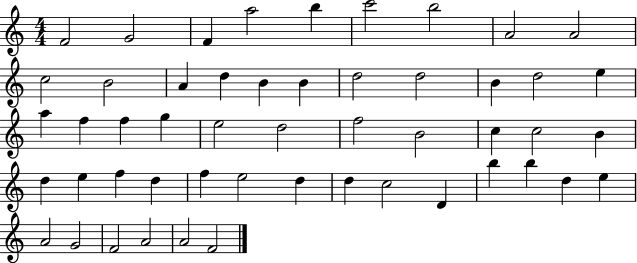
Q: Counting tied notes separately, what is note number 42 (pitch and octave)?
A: B5